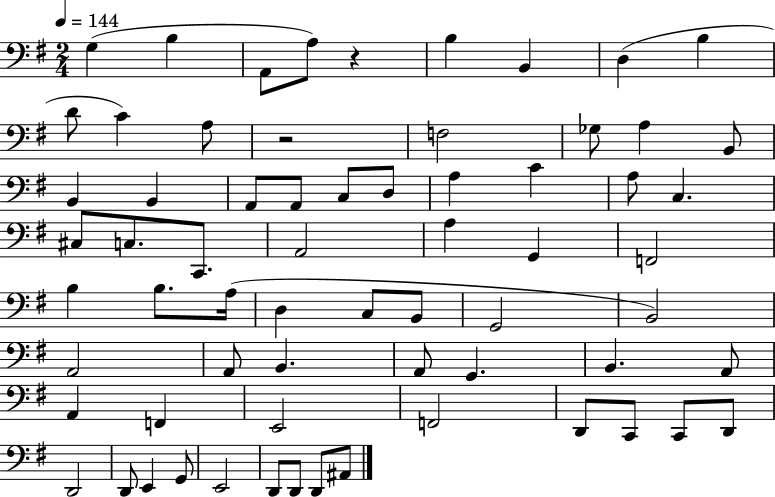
X:1
T:
M:2/4
L:1/8
Q:1/4=144
K:G clef=bass
(G,2 B,2 | A,, A,) z2 | B,2 B,,2 | (D,2 B,2 |
D C2) A, | z4 | =F,4 | _G, A,2 B,, |
B,,2 B,,2 | A,, A,, C, D, | A,2 C2 | A, C,3 |
^C, =C,3/2 =C,,3/2 | A,,4 | A,2 G,,2 | =F,,4 |
B,2 B,3/2 (A,/2 | D,2 C, B,, | G,,4 | B,,4) |
A,,4 | A,, B,,3 | A,, G,,3 | B,,3 A,, |
A,,2 =F,,2 | E,,4 | =F,,4 | D,, C,, C,, D,, |
D,,4 | D,, E,,2 G,, | E,,4 | D,, D,, D,, ^A,, |]